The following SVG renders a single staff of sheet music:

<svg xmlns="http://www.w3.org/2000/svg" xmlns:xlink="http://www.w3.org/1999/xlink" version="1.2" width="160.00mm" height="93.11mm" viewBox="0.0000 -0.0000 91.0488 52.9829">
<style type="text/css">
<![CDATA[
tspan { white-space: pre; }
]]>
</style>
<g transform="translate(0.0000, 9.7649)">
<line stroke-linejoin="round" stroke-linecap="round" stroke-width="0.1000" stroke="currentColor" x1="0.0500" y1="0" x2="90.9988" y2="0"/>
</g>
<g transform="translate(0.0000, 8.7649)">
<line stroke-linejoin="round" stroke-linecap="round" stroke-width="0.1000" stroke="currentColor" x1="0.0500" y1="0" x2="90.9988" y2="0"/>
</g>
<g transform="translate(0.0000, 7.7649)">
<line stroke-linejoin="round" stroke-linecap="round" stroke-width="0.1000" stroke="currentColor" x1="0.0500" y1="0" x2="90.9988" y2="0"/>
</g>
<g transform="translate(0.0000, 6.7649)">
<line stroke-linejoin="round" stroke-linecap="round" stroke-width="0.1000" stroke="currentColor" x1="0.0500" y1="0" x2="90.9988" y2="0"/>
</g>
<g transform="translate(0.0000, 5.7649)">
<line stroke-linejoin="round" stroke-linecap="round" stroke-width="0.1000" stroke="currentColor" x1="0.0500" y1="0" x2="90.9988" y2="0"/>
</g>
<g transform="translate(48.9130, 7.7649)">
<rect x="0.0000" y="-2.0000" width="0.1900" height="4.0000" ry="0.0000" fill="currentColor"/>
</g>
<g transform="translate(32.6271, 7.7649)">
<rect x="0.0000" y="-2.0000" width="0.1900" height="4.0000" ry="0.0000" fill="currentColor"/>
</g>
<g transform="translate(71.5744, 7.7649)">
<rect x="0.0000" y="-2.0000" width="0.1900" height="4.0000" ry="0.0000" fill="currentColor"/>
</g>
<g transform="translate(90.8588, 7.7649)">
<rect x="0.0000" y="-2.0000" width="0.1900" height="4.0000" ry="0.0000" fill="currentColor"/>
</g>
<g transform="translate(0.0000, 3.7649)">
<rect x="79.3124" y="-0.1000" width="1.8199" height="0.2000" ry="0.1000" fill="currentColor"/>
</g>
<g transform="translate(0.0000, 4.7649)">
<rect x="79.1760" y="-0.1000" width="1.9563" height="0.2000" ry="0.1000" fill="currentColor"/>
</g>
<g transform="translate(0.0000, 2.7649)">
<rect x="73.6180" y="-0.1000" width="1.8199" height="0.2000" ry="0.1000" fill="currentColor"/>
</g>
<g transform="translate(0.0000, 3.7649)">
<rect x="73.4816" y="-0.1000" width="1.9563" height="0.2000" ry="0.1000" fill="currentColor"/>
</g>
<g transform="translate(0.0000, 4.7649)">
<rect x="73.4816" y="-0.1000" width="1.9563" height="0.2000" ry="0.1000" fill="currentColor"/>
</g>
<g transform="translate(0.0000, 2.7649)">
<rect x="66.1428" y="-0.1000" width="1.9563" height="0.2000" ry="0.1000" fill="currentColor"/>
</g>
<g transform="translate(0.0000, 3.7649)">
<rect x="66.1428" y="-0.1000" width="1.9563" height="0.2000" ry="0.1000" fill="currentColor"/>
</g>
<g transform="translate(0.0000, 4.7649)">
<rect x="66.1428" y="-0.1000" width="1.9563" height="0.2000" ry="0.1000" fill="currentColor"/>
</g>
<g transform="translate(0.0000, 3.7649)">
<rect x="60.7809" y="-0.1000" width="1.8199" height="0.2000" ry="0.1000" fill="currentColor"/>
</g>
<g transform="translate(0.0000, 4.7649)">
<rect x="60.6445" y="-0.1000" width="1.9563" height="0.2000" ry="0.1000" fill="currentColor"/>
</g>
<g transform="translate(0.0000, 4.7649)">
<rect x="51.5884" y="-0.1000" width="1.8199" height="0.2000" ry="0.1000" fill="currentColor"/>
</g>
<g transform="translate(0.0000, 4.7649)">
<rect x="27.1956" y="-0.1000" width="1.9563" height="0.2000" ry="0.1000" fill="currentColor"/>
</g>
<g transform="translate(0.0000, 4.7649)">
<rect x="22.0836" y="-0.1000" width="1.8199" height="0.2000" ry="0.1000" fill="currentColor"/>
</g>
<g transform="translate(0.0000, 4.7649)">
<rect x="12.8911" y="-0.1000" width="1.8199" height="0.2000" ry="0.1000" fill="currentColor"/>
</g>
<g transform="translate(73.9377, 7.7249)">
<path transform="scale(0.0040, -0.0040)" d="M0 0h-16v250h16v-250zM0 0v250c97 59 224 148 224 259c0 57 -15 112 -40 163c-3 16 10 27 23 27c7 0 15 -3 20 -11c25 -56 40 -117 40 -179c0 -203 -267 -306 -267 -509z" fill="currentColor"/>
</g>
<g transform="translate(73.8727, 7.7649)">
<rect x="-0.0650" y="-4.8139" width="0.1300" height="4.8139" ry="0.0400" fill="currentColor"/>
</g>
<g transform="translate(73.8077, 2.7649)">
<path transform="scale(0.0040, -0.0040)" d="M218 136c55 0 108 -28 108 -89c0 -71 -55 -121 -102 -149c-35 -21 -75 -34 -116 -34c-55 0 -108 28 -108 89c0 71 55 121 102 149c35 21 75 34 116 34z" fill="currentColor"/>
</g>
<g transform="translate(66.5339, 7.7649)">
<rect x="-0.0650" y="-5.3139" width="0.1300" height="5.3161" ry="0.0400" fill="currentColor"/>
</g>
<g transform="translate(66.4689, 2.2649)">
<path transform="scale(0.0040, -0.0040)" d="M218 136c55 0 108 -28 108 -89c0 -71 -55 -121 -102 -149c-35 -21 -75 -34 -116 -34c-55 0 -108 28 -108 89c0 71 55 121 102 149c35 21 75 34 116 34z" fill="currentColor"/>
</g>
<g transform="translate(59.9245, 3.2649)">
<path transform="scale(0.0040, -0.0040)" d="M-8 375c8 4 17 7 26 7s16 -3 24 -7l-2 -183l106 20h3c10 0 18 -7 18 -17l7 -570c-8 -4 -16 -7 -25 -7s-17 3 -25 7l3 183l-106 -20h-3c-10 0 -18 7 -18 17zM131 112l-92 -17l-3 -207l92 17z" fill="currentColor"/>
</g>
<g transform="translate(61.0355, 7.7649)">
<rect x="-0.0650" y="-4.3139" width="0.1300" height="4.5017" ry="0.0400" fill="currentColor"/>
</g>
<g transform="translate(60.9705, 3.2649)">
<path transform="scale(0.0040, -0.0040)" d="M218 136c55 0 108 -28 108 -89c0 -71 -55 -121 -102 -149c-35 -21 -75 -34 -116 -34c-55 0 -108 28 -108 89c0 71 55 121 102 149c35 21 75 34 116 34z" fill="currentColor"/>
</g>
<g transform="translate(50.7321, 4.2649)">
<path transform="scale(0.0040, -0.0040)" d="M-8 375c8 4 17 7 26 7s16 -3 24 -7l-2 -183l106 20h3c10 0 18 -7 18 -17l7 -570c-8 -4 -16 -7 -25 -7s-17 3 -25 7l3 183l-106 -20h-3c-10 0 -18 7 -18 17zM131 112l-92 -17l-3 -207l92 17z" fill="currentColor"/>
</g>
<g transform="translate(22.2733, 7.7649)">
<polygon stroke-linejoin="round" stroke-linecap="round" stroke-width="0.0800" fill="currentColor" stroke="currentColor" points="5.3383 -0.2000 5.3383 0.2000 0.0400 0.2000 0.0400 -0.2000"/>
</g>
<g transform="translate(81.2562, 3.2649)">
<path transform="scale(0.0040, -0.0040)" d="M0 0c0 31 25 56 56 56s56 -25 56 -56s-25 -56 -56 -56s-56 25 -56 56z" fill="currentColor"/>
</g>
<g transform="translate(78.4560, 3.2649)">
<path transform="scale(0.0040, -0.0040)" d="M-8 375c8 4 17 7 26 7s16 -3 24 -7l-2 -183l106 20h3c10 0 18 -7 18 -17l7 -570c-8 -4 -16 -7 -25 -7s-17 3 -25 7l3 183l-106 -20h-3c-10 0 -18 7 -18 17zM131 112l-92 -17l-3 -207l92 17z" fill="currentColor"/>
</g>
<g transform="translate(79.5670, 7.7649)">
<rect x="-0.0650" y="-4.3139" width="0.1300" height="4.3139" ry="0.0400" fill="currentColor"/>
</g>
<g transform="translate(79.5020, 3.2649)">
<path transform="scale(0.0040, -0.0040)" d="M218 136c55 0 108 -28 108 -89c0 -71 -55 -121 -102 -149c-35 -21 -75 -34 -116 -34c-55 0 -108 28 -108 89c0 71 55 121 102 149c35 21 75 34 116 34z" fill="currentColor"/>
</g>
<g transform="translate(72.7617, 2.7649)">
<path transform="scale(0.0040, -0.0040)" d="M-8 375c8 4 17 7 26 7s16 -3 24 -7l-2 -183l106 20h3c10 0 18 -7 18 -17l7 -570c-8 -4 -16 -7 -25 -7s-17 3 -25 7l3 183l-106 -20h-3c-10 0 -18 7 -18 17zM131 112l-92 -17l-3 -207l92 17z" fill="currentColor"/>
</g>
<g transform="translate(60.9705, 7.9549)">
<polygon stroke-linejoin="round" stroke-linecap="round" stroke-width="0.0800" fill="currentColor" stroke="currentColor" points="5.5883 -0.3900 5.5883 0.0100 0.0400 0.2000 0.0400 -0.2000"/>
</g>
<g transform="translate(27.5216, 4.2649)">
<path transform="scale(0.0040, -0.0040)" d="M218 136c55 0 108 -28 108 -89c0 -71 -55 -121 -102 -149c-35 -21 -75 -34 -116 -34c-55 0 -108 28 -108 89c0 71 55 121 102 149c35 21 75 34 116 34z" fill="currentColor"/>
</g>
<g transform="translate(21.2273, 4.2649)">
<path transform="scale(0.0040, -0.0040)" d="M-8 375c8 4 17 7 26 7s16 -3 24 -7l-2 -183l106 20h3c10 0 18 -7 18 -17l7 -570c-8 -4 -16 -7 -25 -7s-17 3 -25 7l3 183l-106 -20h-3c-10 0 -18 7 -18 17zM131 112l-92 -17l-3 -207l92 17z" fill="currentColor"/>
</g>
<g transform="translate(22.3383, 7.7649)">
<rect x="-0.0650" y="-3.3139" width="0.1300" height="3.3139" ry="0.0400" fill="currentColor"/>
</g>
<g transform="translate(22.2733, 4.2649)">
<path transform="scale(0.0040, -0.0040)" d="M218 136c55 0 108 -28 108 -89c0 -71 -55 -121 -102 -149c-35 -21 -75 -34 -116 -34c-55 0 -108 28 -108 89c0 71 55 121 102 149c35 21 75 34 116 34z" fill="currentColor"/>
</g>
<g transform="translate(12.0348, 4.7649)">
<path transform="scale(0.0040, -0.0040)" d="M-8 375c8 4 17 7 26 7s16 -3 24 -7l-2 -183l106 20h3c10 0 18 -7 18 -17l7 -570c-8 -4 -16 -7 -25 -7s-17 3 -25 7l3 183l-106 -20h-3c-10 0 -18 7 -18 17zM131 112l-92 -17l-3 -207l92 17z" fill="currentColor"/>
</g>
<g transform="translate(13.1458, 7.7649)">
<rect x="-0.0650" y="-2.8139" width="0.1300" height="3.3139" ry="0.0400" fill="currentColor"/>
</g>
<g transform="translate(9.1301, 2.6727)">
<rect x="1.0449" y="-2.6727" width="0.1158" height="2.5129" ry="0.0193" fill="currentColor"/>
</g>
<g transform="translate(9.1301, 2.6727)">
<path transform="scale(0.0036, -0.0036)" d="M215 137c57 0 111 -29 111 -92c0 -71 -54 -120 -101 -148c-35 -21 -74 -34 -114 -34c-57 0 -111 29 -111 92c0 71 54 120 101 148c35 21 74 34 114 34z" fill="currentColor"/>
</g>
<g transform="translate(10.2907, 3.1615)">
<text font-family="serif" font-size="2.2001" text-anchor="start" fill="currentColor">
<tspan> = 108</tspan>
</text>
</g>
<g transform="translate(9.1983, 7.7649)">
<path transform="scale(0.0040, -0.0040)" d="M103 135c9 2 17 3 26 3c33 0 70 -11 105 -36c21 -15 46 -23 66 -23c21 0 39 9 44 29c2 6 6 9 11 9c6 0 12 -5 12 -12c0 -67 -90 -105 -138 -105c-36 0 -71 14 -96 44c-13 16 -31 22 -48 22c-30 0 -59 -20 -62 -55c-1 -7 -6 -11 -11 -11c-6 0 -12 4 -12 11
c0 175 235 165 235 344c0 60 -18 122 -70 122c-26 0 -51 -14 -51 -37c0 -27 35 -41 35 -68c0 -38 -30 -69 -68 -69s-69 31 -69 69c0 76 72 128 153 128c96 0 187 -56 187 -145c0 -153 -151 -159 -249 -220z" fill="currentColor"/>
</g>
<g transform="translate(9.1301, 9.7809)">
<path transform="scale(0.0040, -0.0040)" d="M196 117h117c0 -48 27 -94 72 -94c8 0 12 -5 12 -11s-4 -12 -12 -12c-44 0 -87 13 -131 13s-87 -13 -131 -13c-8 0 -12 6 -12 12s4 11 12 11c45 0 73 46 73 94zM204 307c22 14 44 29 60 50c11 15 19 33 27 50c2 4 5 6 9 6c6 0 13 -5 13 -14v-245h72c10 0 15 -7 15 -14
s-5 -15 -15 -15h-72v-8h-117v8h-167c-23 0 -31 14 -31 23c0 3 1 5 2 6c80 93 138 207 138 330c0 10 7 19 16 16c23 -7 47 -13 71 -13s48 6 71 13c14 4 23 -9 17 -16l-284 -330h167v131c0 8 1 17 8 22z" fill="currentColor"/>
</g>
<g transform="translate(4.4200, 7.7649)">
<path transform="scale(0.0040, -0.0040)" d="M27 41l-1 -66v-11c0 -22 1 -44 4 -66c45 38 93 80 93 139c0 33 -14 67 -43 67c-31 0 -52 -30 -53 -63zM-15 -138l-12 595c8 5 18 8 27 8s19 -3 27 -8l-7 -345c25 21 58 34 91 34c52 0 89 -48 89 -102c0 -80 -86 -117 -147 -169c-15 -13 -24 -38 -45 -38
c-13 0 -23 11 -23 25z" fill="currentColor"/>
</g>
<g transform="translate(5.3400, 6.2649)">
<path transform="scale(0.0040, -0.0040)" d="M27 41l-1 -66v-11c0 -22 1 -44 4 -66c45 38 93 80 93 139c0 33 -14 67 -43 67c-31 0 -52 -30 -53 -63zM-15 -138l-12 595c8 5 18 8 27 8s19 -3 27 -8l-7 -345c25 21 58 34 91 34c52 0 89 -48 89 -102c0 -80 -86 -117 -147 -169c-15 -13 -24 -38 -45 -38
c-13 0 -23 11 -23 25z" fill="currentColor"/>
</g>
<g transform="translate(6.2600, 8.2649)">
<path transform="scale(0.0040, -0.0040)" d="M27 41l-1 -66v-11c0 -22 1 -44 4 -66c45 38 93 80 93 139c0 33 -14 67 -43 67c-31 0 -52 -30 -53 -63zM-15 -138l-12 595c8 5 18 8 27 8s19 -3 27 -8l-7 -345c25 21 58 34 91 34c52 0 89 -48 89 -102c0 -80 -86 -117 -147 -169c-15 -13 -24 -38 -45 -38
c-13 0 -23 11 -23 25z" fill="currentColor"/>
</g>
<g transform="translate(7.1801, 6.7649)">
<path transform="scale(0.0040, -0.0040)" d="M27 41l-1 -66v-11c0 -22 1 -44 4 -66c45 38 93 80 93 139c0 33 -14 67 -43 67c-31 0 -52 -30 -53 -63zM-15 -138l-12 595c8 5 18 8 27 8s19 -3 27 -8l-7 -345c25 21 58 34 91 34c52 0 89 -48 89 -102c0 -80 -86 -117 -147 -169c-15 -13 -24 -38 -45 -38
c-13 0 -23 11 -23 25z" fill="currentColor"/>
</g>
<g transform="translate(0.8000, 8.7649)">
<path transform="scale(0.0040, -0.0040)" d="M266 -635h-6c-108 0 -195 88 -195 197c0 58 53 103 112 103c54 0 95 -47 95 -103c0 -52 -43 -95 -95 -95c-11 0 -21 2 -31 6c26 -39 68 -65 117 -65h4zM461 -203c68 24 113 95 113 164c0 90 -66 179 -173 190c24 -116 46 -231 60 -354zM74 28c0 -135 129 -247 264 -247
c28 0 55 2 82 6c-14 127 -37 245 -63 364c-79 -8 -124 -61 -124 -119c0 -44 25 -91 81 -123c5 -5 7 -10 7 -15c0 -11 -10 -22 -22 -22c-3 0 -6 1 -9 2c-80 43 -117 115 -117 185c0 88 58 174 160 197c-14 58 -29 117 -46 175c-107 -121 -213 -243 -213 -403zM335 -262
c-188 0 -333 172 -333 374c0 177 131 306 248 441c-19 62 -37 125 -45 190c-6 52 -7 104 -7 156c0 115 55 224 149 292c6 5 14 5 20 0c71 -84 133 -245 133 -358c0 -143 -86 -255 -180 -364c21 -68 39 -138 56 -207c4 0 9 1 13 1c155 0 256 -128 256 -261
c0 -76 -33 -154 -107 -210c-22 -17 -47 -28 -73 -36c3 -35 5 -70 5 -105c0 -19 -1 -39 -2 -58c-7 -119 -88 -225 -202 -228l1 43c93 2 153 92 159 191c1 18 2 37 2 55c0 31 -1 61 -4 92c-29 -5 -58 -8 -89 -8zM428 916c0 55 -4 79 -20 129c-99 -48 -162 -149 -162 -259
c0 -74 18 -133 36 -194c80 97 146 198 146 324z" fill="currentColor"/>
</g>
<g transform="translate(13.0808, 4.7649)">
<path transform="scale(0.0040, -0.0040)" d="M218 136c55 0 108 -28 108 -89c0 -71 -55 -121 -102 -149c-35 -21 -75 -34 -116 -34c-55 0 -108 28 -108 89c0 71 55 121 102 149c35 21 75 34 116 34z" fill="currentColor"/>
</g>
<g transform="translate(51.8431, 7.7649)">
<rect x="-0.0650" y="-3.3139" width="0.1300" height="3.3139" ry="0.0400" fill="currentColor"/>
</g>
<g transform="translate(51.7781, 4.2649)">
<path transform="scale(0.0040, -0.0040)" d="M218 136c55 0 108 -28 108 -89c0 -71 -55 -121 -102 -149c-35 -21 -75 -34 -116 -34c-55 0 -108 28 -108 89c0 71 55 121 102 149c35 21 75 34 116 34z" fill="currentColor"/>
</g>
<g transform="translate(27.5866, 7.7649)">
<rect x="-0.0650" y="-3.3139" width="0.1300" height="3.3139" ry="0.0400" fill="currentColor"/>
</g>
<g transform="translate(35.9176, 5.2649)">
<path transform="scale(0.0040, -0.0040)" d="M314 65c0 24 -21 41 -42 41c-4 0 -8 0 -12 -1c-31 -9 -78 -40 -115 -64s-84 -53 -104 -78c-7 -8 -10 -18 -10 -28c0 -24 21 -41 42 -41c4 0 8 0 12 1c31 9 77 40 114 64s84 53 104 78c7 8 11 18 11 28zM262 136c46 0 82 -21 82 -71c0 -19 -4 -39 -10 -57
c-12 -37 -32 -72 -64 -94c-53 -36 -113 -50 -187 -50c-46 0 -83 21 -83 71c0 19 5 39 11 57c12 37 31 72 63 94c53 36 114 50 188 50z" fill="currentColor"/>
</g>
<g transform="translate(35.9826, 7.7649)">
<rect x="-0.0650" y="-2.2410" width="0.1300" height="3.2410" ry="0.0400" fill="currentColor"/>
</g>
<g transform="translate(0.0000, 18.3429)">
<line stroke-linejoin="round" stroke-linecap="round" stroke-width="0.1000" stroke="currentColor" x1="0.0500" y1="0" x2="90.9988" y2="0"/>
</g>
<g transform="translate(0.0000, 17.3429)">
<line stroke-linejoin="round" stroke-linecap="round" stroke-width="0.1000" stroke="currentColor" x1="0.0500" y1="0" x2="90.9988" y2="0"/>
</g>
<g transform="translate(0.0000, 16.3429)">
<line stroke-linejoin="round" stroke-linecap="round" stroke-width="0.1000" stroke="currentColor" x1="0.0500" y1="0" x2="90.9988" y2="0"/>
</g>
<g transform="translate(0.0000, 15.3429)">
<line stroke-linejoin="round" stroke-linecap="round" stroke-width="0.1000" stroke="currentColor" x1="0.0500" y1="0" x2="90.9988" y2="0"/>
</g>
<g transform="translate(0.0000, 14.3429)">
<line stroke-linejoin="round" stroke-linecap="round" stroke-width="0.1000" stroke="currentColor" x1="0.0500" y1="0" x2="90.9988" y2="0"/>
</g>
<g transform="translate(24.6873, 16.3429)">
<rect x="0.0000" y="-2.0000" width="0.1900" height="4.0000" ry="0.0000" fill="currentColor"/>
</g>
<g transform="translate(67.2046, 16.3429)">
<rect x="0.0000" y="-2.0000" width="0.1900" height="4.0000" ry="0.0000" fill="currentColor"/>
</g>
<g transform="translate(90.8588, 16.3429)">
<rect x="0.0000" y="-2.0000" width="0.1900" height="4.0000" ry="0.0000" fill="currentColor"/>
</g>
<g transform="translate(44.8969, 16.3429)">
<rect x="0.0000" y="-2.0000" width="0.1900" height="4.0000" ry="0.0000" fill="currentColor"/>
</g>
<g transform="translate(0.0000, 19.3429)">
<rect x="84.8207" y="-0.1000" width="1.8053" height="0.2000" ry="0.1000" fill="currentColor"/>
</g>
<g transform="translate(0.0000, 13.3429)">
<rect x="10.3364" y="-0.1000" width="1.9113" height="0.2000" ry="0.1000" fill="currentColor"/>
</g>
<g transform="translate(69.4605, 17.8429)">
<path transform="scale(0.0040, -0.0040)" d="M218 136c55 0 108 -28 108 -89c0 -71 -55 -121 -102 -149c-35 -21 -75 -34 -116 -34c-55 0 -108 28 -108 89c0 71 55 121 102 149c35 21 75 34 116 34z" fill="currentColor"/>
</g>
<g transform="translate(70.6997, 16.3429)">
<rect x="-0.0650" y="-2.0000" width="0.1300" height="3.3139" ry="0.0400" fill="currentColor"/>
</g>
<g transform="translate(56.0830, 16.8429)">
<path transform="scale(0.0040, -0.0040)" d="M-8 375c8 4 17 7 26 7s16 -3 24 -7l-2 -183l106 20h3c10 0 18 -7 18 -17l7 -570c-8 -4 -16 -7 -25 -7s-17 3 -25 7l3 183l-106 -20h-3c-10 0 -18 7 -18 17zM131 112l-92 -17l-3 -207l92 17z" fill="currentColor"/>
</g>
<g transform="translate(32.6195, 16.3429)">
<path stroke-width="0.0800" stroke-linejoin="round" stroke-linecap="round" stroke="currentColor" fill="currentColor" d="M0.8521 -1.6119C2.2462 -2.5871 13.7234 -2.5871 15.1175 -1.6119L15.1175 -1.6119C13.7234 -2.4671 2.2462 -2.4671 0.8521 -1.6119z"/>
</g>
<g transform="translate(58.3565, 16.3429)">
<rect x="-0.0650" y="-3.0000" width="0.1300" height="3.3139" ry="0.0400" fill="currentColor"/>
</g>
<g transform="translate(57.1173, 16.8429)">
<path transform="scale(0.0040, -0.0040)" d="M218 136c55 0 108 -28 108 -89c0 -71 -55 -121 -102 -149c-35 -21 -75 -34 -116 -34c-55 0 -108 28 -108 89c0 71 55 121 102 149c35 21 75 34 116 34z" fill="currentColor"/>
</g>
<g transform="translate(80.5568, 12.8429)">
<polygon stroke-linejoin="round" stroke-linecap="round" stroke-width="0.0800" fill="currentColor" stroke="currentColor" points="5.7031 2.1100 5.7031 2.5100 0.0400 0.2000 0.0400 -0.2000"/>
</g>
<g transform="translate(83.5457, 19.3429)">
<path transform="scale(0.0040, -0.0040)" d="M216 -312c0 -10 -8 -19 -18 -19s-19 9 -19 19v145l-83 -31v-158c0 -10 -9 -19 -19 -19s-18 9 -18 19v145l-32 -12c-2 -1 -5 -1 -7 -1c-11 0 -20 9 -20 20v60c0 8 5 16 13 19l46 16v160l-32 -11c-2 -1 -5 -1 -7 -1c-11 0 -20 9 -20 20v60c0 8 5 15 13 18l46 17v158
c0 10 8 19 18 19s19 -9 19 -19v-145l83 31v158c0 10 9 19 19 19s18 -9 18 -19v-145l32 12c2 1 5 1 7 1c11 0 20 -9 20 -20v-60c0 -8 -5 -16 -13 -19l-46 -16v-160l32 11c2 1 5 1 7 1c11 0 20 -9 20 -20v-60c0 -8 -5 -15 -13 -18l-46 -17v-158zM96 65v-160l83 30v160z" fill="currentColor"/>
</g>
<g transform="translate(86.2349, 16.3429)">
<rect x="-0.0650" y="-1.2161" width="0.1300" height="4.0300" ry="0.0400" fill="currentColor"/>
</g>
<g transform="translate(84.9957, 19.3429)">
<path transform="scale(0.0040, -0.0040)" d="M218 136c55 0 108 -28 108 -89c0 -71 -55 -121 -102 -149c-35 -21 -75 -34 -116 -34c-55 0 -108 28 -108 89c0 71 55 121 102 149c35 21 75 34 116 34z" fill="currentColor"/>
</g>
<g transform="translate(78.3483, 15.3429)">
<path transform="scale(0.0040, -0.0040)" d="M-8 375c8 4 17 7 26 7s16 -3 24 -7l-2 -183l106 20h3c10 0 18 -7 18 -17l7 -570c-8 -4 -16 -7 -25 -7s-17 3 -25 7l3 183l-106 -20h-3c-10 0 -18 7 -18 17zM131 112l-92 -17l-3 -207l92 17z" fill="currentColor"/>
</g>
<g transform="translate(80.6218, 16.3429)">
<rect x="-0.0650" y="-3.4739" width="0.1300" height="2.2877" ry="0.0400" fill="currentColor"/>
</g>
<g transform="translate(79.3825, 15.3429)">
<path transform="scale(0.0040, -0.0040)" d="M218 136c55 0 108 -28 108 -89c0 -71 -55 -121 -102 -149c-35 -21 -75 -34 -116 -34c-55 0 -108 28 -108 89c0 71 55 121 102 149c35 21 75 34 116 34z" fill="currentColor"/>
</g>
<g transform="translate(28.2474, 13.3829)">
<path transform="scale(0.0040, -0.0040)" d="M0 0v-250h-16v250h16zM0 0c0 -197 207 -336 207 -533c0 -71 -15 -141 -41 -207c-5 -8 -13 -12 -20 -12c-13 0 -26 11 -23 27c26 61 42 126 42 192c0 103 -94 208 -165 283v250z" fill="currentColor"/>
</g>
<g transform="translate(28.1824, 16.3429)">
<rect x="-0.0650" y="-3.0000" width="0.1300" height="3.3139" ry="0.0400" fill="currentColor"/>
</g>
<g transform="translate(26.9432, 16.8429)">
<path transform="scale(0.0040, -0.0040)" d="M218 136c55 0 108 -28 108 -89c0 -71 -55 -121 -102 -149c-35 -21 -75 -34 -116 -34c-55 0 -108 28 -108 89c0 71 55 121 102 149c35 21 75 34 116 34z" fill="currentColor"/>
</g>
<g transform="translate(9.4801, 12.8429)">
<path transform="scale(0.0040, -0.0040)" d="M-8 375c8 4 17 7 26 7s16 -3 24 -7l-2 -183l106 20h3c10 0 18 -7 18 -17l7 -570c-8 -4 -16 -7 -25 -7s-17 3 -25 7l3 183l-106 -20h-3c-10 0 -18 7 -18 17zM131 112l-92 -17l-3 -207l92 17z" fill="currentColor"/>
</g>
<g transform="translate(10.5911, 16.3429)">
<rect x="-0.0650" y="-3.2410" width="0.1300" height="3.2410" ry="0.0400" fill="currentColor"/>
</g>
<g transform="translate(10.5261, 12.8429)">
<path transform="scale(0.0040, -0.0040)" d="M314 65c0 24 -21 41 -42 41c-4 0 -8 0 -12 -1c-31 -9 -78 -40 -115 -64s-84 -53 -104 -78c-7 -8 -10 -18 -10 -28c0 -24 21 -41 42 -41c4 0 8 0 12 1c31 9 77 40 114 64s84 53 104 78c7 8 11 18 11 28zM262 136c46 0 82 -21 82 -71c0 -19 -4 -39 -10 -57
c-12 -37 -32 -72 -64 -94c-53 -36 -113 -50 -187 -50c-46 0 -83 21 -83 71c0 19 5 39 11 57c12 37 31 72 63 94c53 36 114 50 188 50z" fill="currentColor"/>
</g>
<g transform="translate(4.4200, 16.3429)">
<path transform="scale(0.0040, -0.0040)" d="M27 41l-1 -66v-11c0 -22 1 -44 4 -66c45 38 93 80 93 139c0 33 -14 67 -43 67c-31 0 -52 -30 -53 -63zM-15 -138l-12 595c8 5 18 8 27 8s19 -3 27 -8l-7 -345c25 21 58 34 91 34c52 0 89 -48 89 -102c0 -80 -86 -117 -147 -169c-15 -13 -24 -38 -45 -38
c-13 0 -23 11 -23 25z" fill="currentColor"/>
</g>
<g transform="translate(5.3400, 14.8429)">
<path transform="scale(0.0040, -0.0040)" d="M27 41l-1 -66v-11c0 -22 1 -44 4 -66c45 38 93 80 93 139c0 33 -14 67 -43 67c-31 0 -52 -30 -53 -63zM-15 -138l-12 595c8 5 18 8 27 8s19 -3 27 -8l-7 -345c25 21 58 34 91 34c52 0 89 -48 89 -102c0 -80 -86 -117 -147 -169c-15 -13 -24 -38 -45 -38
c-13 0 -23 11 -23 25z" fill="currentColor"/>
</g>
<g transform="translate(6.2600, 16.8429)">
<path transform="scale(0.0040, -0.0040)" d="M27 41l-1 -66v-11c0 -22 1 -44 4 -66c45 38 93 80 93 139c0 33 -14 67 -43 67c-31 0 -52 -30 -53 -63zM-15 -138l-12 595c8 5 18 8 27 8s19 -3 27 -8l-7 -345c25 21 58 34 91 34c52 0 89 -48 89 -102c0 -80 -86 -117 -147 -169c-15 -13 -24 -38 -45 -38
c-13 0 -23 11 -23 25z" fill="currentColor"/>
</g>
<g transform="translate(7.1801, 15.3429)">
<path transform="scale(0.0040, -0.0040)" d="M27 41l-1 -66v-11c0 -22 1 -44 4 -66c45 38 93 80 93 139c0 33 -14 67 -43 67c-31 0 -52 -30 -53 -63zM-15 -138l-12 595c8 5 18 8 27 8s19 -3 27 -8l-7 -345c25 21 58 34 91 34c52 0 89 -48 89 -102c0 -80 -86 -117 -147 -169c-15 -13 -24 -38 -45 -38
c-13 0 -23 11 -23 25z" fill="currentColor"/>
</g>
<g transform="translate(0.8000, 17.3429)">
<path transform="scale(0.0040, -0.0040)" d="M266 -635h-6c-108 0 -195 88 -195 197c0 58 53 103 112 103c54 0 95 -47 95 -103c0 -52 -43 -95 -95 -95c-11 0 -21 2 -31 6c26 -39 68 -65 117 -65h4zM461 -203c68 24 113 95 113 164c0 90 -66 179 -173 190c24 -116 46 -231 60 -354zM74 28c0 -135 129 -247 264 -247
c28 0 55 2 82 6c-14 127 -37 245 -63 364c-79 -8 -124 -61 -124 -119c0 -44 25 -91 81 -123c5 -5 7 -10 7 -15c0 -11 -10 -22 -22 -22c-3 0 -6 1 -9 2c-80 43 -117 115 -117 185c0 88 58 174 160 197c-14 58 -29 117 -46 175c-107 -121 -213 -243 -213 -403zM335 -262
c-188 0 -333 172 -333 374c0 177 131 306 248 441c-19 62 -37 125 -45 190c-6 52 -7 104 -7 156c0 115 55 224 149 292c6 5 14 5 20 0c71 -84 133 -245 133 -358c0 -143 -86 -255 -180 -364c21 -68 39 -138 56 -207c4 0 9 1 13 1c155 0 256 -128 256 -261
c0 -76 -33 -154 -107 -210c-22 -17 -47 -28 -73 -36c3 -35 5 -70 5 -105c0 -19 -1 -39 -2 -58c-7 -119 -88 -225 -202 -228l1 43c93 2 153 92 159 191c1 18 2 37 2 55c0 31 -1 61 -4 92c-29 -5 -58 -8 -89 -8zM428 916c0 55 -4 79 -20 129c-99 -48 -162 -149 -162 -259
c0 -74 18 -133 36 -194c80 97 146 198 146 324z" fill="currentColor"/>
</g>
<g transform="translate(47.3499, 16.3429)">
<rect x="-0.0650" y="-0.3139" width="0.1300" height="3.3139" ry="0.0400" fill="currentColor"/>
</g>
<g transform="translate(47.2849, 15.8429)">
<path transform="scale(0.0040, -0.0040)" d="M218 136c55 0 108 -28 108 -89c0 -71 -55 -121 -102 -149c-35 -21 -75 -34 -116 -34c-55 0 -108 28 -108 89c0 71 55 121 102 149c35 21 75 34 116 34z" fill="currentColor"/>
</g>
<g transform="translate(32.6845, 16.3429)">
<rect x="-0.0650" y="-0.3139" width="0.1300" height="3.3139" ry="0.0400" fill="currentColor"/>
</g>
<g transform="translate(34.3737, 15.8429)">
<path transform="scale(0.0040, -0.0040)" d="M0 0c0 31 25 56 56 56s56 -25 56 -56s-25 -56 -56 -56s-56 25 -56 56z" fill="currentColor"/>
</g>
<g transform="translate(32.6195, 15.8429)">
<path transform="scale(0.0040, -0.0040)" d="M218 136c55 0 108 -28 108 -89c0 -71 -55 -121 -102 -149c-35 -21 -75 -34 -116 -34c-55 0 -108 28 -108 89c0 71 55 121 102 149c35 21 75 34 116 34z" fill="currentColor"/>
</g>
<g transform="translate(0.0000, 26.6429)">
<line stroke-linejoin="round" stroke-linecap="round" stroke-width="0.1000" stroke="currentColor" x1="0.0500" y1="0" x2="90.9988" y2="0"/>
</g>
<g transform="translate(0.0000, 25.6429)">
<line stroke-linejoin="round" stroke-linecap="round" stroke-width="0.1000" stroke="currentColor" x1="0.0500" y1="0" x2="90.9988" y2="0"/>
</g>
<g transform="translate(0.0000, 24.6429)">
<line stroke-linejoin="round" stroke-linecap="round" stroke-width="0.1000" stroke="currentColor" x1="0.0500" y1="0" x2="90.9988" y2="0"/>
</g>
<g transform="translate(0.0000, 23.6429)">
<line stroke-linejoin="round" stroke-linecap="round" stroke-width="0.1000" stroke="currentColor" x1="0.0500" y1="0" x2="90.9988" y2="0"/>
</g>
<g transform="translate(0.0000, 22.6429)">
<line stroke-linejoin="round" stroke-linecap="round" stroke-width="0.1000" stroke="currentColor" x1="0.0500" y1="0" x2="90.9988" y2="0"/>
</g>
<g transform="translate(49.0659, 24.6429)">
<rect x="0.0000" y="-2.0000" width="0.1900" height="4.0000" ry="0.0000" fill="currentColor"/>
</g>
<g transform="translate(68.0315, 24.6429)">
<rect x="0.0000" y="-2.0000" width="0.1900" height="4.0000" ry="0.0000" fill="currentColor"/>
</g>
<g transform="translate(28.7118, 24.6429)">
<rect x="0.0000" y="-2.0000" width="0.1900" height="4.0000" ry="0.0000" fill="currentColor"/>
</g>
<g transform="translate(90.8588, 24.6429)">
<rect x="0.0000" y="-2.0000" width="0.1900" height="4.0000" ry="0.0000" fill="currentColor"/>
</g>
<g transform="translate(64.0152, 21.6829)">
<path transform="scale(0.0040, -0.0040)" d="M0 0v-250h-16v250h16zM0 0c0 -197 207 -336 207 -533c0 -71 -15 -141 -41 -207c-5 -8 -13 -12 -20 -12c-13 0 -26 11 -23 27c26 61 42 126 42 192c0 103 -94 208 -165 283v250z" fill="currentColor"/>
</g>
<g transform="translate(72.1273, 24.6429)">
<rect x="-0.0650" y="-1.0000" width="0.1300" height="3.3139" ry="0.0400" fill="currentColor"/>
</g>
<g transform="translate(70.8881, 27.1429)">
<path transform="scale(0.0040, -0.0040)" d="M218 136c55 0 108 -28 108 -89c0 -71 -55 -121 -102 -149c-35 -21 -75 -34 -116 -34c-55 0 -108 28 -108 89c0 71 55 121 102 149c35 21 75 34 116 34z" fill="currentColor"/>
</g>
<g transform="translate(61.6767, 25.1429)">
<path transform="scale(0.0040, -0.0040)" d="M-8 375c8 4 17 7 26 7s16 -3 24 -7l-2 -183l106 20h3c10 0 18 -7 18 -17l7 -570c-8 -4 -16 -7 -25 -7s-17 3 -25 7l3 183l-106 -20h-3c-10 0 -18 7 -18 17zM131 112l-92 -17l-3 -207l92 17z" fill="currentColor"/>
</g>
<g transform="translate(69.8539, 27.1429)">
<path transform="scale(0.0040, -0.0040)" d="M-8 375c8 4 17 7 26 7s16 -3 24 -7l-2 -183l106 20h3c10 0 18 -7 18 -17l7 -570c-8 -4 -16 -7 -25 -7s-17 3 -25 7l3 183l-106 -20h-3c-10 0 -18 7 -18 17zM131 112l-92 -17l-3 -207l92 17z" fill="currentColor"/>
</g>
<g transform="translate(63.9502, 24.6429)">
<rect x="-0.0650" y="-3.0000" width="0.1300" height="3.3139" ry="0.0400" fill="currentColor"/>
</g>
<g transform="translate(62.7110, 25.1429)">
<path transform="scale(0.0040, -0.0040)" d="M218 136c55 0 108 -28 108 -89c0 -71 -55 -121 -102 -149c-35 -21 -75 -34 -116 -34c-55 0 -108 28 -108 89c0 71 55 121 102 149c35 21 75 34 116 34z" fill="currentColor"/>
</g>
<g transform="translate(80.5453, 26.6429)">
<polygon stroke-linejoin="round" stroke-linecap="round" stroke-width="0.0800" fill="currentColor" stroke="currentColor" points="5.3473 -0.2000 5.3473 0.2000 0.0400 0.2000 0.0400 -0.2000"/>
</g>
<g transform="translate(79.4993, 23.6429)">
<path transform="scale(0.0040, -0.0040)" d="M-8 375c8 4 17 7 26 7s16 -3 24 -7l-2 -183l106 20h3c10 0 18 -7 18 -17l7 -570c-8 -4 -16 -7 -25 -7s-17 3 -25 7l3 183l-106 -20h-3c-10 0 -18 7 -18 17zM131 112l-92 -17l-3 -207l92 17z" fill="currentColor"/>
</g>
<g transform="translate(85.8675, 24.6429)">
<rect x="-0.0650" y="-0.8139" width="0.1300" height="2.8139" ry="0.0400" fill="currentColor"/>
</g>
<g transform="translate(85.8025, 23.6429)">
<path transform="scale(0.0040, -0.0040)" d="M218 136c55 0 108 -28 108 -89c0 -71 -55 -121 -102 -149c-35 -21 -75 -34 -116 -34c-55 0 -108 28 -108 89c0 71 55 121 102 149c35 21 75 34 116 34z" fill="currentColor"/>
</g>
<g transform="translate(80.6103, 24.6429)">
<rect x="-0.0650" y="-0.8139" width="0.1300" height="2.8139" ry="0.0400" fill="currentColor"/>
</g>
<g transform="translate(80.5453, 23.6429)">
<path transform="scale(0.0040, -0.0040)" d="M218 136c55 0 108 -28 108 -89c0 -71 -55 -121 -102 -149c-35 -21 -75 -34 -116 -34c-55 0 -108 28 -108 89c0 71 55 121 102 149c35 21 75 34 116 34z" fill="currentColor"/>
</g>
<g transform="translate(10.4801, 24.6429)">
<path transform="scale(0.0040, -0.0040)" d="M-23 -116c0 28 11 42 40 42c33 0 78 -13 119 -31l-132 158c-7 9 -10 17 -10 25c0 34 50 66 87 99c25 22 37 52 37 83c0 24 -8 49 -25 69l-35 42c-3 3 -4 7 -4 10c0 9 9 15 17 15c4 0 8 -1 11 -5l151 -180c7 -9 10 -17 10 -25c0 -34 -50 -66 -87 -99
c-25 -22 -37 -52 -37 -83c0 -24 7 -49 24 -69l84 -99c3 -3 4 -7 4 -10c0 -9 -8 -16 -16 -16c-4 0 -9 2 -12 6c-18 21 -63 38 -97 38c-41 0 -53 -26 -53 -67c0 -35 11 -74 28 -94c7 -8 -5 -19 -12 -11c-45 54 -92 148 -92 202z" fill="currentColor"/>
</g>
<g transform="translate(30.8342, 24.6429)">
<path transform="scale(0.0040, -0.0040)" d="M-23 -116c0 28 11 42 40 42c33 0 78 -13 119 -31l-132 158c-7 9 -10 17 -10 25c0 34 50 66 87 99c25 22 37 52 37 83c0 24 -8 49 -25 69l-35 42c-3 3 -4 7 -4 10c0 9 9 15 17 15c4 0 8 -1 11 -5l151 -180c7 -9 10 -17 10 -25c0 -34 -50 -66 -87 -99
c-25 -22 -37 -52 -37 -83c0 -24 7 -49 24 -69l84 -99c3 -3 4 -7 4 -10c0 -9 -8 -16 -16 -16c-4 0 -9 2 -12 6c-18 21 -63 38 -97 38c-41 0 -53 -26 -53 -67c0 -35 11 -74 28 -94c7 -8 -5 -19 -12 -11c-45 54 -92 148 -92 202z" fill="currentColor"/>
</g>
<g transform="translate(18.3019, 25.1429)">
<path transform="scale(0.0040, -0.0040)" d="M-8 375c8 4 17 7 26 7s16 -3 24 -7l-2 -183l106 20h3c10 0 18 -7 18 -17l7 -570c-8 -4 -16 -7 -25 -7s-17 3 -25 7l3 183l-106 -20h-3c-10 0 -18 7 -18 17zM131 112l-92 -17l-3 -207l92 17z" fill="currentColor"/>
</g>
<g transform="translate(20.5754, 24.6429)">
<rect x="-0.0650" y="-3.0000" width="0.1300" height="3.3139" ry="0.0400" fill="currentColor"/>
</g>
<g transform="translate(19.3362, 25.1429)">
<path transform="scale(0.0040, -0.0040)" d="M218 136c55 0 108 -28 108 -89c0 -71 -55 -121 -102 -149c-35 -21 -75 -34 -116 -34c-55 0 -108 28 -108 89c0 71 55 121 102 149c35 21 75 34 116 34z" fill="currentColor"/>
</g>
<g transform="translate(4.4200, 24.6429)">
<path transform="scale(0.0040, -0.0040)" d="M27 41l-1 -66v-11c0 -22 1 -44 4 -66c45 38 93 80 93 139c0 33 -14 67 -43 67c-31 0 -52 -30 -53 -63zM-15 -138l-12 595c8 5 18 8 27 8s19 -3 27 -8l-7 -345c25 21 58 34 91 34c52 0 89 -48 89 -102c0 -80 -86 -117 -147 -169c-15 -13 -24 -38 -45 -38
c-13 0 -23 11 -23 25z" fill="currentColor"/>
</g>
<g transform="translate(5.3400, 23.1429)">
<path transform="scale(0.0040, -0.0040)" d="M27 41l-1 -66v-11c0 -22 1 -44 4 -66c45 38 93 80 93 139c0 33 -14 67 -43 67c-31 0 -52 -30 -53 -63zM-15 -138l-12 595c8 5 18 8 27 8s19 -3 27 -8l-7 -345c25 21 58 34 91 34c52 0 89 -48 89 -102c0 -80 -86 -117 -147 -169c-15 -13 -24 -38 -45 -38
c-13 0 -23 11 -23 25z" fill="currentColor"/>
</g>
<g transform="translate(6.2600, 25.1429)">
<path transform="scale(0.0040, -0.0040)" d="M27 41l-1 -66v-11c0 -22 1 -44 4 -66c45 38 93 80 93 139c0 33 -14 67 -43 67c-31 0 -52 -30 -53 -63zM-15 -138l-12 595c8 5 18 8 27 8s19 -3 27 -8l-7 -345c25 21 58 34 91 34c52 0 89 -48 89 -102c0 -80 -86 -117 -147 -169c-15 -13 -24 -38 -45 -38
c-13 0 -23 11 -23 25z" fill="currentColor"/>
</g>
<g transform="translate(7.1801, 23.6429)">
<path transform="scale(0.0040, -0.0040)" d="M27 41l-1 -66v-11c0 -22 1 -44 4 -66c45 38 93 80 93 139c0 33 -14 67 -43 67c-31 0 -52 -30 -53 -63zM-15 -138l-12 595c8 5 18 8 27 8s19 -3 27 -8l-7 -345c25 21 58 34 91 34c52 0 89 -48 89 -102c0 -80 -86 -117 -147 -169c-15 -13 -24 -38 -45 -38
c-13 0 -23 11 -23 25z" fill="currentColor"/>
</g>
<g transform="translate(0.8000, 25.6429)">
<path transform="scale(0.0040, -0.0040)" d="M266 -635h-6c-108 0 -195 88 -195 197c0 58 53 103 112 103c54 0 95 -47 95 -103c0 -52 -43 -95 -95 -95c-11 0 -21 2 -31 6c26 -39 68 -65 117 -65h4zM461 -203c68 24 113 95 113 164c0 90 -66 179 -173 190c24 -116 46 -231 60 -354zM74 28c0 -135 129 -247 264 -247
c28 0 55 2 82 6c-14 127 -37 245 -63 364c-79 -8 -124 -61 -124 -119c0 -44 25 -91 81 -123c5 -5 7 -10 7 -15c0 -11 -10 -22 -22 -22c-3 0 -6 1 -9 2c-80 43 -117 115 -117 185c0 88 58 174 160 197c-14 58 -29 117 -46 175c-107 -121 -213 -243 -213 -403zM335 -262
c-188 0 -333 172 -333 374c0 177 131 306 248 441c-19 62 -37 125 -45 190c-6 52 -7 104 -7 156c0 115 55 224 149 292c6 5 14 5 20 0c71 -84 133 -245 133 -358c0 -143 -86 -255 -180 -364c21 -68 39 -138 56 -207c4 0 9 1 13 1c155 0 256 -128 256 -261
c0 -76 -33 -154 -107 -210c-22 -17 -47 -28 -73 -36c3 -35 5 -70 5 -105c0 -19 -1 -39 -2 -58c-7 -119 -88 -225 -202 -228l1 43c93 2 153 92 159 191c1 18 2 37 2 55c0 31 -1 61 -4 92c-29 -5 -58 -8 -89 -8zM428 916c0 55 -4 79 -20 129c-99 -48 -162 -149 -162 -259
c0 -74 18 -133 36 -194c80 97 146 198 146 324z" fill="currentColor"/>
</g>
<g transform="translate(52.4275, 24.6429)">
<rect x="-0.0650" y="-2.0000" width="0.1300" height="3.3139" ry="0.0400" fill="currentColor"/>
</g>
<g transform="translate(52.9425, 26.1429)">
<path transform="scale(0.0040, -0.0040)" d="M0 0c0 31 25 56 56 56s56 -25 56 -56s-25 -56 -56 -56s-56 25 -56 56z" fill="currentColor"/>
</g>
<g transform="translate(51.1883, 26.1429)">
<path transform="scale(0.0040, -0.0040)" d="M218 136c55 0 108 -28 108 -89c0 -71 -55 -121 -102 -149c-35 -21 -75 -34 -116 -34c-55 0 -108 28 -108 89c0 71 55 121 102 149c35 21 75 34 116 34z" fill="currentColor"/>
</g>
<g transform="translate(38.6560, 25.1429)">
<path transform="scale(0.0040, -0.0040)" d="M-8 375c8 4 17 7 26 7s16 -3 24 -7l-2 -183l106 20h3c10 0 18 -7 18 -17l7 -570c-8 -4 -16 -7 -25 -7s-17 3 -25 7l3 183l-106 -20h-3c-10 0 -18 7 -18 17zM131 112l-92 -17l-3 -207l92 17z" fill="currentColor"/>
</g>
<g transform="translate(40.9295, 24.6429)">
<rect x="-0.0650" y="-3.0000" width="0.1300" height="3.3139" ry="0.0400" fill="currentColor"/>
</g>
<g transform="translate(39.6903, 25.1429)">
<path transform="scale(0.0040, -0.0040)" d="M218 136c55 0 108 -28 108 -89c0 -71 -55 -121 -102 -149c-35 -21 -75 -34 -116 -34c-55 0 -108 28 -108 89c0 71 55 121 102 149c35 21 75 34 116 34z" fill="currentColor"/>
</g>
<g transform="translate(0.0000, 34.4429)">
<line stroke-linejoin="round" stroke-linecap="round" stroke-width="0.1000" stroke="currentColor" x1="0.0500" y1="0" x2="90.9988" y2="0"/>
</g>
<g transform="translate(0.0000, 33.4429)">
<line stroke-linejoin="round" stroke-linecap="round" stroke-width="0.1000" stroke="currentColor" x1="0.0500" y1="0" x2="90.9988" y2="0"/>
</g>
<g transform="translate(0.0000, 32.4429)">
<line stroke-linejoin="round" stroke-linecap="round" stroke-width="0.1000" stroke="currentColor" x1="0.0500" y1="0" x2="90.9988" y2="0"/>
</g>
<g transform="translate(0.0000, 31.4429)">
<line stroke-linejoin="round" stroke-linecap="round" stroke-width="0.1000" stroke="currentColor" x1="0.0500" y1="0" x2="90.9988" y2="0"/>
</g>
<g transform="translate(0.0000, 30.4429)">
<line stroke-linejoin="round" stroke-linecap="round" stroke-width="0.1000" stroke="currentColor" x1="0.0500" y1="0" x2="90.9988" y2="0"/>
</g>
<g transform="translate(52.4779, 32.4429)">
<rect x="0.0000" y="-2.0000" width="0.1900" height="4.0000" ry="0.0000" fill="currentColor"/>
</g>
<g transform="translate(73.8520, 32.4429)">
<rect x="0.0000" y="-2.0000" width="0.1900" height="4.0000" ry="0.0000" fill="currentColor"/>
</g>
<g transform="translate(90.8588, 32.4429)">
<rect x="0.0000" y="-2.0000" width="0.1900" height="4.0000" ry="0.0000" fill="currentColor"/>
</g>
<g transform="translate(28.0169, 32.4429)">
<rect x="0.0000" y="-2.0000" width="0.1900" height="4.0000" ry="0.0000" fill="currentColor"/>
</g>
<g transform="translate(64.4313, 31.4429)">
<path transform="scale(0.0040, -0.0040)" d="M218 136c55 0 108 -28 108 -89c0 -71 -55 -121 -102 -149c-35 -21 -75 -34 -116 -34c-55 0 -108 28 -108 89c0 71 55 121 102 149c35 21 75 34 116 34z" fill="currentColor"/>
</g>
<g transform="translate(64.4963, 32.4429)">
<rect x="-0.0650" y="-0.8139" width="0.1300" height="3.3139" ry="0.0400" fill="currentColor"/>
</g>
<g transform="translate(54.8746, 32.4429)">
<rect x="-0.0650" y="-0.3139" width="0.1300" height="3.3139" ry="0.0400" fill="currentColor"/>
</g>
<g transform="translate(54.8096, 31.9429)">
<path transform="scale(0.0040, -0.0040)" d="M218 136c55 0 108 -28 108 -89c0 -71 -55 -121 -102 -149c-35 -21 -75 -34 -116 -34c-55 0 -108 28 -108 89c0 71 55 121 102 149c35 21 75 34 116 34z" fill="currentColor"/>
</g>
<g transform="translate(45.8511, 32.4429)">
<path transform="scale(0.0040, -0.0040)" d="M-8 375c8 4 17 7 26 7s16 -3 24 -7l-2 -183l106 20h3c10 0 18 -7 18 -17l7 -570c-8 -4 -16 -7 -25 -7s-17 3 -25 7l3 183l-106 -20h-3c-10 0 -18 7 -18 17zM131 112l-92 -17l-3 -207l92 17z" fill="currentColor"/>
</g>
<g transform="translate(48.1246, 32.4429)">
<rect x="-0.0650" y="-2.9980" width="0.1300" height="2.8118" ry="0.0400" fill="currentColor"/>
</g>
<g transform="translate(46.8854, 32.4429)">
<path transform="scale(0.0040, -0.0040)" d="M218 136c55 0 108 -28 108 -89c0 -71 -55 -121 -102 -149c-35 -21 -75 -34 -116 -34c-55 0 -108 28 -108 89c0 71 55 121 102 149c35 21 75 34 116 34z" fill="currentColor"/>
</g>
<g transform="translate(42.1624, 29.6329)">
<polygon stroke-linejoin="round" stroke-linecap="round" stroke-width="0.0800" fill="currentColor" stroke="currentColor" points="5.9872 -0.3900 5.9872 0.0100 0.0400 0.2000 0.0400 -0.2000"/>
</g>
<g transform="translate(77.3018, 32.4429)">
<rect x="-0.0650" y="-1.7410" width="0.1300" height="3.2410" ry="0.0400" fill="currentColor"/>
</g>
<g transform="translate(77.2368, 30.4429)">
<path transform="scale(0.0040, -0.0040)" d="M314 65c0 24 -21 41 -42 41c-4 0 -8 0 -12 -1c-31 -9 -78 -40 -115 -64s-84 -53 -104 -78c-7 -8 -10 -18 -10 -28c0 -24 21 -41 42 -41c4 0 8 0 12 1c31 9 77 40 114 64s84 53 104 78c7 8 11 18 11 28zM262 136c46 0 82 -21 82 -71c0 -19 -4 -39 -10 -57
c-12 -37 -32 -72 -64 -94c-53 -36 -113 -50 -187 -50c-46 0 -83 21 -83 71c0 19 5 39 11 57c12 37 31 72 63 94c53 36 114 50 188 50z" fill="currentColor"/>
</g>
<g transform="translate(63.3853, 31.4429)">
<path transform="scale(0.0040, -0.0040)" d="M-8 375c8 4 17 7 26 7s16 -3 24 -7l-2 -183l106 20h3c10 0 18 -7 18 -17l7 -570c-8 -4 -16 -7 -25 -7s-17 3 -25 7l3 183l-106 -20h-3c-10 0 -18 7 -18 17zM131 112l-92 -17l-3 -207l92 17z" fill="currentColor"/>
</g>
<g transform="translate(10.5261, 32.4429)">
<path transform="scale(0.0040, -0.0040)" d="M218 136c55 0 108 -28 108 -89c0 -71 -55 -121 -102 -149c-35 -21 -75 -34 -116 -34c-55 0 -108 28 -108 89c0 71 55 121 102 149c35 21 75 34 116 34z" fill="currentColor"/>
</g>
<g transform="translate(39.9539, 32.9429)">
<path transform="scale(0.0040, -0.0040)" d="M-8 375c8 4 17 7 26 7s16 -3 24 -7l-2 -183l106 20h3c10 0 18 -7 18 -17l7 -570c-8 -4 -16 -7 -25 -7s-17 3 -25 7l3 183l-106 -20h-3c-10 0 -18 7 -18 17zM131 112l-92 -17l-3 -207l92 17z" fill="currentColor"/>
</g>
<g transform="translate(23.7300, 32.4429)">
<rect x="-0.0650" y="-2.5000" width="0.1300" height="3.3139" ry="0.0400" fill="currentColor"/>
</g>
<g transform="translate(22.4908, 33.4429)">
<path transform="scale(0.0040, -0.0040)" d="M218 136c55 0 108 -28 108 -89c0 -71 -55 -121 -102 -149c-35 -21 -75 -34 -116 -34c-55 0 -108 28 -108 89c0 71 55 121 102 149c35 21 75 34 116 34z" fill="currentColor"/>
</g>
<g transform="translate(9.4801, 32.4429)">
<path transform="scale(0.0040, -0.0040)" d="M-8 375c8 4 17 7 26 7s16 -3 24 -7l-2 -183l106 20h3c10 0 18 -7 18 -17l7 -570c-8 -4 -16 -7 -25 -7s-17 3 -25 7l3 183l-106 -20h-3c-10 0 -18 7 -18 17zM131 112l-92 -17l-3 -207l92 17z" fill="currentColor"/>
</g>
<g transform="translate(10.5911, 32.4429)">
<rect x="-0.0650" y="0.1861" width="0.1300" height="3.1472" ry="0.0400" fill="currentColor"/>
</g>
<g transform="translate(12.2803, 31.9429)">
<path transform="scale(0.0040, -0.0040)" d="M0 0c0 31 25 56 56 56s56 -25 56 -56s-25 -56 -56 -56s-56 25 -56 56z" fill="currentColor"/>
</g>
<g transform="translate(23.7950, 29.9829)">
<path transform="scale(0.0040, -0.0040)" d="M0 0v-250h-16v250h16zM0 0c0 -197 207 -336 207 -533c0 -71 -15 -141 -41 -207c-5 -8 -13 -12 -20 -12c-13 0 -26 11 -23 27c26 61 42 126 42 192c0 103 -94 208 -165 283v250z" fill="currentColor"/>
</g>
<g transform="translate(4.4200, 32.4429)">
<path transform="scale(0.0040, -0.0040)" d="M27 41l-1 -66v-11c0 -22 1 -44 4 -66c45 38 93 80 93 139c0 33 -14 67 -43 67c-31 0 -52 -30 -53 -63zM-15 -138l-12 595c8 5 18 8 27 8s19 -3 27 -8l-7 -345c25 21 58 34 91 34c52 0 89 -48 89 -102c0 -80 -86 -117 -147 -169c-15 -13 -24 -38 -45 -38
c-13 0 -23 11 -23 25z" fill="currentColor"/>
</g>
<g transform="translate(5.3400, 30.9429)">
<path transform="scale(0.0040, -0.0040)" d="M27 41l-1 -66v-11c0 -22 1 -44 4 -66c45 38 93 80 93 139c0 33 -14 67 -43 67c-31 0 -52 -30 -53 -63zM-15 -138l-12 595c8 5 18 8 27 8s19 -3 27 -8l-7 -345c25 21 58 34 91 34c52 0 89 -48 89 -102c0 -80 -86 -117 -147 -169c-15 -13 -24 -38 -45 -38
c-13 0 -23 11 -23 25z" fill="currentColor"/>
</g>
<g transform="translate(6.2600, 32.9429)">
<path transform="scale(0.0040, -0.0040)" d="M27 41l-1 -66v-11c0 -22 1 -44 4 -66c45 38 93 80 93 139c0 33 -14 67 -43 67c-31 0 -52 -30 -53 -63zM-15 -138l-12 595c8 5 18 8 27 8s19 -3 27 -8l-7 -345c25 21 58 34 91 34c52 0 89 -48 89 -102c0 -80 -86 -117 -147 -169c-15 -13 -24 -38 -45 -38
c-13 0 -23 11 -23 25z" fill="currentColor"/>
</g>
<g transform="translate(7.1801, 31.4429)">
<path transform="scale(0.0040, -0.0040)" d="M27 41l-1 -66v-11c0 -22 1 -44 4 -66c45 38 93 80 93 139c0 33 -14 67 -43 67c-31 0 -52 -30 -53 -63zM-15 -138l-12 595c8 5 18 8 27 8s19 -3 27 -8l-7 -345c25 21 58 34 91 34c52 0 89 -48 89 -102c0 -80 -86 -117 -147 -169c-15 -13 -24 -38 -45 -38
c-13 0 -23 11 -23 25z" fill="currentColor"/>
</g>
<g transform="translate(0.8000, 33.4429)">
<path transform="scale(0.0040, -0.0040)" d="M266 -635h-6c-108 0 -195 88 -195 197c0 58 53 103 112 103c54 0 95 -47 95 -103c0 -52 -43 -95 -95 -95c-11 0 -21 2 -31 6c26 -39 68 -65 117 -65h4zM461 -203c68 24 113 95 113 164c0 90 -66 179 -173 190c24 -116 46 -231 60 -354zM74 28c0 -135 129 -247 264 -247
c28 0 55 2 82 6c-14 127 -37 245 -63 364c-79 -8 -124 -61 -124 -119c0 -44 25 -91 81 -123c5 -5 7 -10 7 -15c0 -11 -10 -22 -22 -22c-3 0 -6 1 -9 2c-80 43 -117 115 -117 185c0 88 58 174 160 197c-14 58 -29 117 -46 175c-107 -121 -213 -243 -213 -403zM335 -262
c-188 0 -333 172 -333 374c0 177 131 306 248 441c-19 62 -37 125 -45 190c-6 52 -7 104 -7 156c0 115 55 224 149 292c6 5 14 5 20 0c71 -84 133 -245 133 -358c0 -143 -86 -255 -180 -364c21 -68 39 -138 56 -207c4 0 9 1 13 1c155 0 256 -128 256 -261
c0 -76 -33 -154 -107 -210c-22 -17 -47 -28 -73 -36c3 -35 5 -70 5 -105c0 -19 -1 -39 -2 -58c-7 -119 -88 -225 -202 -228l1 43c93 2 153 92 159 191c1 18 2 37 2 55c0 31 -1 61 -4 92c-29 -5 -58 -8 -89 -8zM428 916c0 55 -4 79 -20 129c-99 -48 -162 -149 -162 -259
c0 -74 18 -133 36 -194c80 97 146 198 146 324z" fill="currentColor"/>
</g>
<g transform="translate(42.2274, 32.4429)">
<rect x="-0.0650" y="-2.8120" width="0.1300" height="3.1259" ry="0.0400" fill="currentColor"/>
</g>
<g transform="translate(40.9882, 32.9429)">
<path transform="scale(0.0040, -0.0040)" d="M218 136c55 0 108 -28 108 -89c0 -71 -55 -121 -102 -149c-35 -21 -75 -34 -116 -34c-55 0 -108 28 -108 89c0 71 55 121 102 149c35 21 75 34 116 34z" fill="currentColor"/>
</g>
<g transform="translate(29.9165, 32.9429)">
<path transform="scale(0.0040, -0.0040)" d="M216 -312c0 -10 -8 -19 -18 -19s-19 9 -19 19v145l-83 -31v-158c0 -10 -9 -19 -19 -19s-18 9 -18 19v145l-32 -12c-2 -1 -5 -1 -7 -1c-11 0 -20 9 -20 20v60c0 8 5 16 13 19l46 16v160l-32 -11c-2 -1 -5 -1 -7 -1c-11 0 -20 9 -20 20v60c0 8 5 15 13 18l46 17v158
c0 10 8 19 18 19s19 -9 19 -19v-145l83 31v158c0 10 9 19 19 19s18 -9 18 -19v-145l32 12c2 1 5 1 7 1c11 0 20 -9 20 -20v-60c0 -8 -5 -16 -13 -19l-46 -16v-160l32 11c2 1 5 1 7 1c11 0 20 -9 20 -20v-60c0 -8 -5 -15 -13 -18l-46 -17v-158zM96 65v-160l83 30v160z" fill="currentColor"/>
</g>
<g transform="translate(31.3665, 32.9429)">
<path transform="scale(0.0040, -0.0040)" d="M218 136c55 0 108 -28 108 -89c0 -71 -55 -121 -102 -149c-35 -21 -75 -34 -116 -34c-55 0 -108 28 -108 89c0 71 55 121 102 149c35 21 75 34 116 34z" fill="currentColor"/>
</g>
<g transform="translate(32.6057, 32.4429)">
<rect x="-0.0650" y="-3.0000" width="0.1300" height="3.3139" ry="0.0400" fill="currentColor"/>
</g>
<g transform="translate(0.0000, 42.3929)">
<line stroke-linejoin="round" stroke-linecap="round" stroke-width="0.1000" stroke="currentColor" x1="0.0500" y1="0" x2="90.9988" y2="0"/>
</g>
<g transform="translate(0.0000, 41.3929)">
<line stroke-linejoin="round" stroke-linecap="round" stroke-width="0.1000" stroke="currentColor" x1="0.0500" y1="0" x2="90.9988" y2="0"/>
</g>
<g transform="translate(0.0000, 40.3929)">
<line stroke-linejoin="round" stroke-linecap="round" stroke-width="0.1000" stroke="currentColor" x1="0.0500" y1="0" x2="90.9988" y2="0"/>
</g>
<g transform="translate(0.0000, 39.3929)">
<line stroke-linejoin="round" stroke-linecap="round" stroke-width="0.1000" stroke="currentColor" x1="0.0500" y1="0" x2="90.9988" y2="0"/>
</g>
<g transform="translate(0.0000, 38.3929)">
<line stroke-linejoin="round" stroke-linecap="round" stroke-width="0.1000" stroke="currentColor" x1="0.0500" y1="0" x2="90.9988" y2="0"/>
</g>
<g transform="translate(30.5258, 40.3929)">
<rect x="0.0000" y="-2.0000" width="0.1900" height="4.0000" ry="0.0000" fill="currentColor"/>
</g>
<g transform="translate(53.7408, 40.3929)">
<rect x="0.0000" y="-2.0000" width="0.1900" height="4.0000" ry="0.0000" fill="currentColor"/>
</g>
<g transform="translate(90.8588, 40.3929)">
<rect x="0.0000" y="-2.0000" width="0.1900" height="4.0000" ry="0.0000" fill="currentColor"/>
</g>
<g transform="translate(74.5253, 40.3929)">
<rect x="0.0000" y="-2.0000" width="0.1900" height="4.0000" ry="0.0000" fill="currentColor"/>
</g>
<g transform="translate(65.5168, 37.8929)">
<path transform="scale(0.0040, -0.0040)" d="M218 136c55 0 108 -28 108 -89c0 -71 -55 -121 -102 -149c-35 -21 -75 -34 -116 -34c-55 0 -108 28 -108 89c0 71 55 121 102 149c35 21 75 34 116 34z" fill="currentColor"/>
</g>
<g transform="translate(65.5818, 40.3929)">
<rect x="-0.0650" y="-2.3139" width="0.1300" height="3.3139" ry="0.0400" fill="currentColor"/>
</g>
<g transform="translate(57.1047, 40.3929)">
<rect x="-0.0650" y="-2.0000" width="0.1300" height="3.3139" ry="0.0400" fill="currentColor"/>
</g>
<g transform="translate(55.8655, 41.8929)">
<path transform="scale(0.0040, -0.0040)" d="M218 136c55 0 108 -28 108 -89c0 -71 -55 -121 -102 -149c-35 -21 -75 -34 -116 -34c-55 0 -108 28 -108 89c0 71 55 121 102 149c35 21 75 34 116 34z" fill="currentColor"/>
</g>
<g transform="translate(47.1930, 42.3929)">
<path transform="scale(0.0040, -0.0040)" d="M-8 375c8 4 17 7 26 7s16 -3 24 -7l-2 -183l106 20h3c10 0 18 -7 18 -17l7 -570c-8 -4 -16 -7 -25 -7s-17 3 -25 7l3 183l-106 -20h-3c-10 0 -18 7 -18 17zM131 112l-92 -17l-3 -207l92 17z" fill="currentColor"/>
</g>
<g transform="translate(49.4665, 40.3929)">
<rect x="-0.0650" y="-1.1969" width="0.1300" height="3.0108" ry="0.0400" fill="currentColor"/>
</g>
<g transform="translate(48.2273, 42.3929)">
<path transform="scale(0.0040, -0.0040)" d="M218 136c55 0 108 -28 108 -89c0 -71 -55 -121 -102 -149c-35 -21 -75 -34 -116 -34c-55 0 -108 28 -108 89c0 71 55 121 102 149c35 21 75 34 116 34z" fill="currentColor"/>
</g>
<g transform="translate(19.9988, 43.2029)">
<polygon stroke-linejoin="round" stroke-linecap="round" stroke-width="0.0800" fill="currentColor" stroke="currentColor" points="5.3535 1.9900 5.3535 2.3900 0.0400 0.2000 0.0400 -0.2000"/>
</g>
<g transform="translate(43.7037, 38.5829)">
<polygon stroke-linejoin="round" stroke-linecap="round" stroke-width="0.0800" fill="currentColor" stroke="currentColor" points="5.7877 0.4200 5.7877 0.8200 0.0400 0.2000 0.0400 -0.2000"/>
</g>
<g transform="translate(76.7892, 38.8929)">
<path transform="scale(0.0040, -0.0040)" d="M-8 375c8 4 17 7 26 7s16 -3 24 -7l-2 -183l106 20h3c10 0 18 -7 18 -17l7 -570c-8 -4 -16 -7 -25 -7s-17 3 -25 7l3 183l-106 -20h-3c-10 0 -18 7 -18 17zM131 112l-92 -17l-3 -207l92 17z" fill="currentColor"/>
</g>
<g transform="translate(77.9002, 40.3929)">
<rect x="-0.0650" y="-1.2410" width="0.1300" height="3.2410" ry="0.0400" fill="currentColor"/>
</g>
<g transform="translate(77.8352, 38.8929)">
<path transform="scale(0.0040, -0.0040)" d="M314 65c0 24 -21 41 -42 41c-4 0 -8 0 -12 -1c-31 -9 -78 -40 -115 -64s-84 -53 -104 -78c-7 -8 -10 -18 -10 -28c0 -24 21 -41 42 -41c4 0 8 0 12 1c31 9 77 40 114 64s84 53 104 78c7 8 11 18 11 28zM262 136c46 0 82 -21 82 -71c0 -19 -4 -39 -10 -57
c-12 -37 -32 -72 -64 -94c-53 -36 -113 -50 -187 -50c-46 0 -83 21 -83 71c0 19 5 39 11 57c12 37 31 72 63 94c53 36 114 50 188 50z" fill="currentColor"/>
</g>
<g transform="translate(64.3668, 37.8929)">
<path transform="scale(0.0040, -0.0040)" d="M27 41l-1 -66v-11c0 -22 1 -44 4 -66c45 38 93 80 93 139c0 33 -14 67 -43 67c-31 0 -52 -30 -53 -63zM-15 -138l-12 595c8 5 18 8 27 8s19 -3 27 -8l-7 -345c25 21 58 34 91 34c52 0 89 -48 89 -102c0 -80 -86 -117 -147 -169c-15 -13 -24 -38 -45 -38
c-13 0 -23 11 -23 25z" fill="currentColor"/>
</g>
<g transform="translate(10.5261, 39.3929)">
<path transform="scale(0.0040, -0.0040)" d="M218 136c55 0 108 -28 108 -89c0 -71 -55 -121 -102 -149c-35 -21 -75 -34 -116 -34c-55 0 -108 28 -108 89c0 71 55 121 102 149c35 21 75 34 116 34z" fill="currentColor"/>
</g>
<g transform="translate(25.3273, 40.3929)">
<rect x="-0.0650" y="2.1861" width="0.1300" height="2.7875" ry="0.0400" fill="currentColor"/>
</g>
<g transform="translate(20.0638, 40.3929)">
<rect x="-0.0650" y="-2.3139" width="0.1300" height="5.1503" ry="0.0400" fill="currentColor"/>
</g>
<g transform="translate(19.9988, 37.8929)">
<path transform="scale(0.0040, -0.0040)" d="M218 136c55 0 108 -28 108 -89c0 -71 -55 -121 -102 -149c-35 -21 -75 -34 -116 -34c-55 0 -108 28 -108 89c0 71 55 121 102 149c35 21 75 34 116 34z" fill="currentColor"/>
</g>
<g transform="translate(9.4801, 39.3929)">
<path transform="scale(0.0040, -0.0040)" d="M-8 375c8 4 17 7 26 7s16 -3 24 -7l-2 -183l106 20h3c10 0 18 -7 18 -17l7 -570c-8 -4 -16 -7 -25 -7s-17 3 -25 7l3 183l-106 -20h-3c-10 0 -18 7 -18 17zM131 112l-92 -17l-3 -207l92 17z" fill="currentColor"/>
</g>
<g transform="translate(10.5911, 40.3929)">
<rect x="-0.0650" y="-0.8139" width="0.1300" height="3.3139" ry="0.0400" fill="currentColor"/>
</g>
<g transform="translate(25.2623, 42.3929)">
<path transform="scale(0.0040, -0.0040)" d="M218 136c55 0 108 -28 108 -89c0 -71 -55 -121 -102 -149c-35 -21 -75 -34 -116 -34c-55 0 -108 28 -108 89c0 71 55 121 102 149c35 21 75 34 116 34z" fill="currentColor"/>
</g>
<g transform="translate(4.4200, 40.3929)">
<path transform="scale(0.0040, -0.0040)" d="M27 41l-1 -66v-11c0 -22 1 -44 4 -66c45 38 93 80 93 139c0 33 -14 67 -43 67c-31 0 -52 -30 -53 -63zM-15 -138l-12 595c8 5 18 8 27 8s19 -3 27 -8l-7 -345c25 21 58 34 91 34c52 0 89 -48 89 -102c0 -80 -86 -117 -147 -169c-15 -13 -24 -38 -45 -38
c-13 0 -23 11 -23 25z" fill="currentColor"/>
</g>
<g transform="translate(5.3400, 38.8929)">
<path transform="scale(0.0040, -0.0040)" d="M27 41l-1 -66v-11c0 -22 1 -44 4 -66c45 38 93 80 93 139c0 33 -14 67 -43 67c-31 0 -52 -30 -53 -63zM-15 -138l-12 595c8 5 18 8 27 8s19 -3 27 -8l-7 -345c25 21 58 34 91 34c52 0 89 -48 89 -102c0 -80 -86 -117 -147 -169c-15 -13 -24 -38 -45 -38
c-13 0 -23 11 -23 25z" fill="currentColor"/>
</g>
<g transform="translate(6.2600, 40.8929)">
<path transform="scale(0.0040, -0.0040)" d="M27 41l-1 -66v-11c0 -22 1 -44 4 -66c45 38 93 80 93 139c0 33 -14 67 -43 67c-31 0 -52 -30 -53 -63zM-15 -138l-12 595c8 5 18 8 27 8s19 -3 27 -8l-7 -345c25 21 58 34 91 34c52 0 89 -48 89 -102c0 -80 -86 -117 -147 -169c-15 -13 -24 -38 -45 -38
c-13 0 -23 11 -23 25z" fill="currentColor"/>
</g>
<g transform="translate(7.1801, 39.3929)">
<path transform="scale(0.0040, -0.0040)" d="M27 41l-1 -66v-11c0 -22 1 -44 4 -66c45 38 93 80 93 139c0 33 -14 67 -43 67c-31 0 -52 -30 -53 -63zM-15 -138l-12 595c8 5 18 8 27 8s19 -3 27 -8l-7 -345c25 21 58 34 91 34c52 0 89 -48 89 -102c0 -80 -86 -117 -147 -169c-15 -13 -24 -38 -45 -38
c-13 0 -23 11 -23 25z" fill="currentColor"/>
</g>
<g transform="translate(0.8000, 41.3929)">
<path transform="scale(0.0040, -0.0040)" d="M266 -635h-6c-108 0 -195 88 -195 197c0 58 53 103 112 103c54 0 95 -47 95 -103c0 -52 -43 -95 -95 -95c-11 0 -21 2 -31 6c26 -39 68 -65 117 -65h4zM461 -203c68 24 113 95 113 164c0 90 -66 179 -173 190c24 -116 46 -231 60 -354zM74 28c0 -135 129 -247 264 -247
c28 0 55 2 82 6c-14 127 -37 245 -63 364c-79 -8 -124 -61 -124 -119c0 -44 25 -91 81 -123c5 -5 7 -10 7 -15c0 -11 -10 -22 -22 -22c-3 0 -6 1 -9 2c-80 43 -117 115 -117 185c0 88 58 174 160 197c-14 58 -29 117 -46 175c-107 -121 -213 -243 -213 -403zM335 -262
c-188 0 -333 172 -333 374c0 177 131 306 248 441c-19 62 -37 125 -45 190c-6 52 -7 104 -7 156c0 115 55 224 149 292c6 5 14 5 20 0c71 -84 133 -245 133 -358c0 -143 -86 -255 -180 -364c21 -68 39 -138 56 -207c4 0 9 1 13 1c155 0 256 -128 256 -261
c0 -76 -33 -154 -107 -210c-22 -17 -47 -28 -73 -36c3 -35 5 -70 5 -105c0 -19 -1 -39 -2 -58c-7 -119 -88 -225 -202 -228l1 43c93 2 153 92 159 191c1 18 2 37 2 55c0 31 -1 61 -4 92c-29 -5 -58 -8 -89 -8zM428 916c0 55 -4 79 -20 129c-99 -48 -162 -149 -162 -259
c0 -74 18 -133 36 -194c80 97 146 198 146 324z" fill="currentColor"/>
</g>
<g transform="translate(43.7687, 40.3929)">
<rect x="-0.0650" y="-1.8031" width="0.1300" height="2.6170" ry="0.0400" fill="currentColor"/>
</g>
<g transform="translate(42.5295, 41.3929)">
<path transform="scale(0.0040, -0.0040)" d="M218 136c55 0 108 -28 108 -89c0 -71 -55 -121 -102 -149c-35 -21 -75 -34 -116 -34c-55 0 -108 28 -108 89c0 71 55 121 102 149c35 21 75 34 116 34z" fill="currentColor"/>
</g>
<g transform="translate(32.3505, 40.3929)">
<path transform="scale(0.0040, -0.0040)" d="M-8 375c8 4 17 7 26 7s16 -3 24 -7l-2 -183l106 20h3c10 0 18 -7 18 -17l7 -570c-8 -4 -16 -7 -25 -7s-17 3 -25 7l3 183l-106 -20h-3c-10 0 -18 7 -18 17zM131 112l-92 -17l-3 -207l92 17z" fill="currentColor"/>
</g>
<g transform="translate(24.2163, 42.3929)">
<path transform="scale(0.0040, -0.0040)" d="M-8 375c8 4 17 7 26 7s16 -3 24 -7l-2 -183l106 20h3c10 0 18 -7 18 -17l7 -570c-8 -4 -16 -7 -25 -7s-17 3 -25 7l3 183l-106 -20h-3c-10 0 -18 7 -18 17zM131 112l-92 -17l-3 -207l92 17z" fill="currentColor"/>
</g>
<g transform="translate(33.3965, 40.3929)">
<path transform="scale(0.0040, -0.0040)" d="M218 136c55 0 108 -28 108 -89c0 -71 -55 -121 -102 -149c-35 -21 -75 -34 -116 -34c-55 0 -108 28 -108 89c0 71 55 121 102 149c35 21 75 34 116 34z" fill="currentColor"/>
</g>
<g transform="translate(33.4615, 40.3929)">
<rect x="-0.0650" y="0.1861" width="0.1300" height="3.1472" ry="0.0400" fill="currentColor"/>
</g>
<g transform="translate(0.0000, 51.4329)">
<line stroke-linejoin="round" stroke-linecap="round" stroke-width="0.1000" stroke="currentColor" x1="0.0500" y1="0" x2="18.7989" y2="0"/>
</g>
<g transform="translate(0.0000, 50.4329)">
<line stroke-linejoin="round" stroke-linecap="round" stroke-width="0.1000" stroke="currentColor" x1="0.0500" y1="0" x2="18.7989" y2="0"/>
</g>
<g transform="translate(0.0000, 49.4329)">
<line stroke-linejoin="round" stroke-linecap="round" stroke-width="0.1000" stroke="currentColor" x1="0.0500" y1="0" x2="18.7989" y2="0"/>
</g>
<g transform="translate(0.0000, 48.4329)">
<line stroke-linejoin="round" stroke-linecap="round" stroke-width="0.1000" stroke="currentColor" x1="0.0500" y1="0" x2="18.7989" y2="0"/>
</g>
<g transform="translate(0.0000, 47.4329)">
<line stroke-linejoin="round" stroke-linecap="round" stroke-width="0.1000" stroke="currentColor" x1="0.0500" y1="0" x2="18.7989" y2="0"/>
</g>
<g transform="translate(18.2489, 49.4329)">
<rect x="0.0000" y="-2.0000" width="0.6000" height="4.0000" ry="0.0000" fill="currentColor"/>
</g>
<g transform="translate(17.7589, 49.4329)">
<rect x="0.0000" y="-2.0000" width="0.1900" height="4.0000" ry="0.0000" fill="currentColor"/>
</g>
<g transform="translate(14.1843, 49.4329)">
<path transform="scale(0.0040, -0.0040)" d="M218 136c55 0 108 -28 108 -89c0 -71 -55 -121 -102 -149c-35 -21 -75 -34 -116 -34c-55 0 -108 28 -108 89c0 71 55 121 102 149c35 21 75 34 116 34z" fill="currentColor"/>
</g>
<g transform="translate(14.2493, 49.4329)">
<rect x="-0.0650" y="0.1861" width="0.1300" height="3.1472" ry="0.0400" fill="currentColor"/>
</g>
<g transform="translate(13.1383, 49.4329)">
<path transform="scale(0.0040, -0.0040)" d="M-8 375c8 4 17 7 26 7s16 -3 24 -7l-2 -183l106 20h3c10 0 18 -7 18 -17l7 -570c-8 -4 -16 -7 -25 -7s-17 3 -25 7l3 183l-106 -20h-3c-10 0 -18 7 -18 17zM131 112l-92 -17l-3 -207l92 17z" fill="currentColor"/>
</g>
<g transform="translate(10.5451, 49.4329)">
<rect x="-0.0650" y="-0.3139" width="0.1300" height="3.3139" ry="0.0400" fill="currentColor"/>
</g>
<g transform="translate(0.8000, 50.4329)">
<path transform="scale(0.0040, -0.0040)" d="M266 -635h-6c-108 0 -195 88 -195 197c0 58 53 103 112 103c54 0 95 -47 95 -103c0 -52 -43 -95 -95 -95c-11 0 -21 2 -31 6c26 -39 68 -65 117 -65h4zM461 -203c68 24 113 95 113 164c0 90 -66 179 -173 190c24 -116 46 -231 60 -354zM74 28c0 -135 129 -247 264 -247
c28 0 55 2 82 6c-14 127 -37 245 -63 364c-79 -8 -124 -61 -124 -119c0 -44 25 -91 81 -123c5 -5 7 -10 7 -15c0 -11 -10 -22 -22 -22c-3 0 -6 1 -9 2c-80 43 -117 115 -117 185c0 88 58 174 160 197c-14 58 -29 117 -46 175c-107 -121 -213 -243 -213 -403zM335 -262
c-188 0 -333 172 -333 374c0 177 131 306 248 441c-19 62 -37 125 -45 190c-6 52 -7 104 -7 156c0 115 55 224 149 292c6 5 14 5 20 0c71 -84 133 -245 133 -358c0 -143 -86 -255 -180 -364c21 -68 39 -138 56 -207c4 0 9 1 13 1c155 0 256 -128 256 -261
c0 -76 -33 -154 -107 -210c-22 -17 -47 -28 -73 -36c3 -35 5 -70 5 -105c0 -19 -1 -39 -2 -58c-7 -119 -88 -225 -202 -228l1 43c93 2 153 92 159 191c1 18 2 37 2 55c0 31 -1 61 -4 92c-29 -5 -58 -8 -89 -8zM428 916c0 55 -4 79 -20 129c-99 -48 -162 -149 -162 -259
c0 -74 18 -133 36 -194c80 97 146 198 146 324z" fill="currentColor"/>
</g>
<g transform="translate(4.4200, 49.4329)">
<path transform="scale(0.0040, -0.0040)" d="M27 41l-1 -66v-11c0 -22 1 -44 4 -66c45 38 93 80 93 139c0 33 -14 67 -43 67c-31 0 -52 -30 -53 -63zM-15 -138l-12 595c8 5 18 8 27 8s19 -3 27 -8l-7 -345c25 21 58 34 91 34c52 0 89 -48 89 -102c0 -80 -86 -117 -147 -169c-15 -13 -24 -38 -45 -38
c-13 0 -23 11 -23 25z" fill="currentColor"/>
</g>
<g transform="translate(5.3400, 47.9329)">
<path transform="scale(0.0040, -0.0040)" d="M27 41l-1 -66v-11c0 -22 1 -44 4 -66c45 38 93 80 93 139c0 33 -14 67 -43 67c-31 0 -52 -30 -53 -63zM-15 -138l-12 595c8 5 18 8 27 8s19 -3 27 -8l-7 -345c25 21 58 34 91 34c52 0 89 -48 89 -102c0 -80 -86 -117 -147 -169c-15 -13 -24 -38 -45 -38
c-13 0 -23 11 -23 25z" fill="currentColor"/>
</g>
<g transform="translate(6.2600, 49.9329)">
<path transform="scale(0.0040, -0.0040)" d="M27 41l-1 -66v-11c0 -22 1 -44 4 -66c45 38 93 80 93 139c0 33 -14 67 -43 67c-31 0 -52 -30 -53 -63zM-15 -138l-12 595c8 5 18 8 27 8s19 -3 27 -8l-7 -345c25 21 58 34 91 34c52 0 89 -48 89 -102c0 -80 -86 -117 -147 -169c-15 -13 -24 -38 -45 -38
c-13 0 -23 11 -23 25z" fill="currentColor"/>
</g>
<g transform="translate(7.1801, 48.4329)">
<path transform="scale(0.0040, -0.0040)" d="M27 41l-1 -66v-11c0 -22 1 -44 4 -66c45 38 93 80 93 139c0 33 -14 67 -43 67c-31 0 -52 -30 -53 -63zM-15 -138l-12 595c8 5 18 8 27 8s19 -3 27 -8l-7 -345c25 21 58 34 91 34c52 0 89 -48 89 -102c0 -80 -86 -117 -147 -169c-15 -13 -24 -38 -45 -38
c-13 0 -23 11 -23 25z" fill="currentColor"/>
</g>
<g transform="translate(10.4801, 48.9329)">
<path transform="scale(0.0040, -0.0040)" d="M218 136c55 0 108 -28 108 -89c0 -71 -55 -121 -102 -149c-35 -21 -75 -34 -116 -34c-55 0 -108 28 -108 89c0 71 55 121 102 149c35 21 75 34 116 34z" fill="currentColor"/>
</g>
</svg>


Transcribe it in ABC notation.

X:1
T:
M:2/4
L:1/8
Q:1/4=108
K:Ab
=a2 =b =b | g4 | =b2 =d' f' | =e' =d'3 |
=b4 | A c3- | c2 =A2 | F2 =d ^C |
z2 =A2 | z2 =A2 | F3 =A | =D2 =d =d |
=B3 G | ^A2 =A =B | c2 =d2 | f4 |
=d2 g =E | =B2 G =E | F2 _g2 | =e4 |
c2 =B2 |]